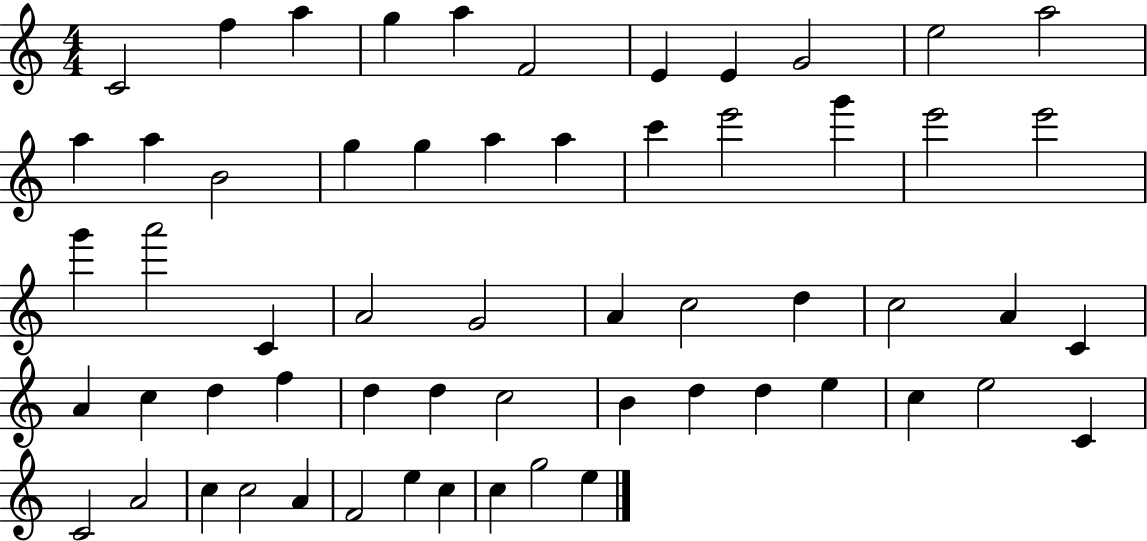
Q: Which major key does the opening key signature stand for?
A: C major